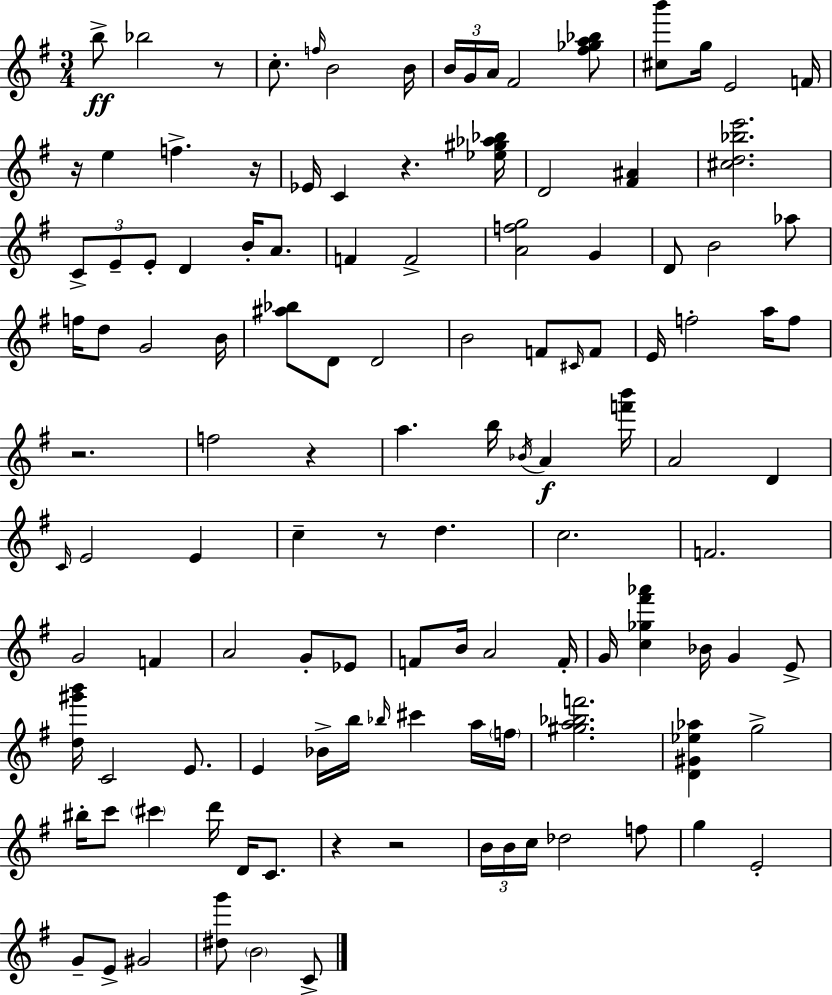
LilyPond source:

{
  \clef treble
  \numericTimeSignature
  \time 3/4
  \key e \minor
  b''8->\ff bes''2 r8 | c''8.-. \grace { f''16 } b'2 b'16 | \tuplet 3/2 { b'16 g'16 a'16 } fis'2 <fis'' ges'' a'' bes''>8 | <cis'' b'''>8 g''16 e'2 f'16 | \break r16 e''4 f''4.-> r16 | ees'16 c'4 r4. <ees'' gis'' aes'' bes''>16 | d'2 <fis' ais'>4 | <cis'' d'' bes'' e'''>2. | \break \tuplet 3/2 { c'8-> e'8-- e'8-. } d'4 b'16-. a'8. | f'4 f'2-> | <a' f'' g''>2 g'4 | d'8 b'2 aes''8 | \break f''16 d''8 g'2 b'16 | <ais'' bes''>8 d'8 d'2 | b'2 f'8 \grace { cis'16 } f'8 | e'16 f''2-. a''16 f''8 | \break r2. | f''2 r4 | a''4. b''16 \acciaccatura { bes'16 }\f a'4 <f''' b'''>16 | a'2 d'4 | \break \grace { c'16 } e'2 e'4 | c''4-- r8 d''4. | c''2. | f'2. | \break g'2 f'4 | a'2 g'8-. ees'8 | f'8 b'16 a'2 f'16-. | g'16 <c'' ges'' fis''' aes'''>4 bes'16 g'4 e'8-> | \break <d'' gis''' b'''>16 c'2 e'8. | e'4 bes'16-> b''16 \grace { bes''16 } cis'''4 a''16 \parenthesize f''16 | <gis'' a'' bes'' f'''>2. | <d' gis' ees'' aes''>4 g''2-> | \break bis''16-. c'''8 \parenthesize cis'''4 d'''16 d'16 c'8. | r4 r2 | \tuplet 3/2 { b'16 b'16 c''16 } des''2 f''8 | g''4 e'2-. | \break g'8-- e'8-> gis'2 | <dis'' g'''>8 \parenthesize b'2 c'8-> | \bar "|."
}